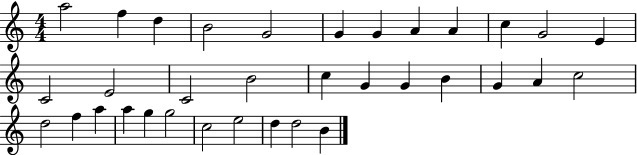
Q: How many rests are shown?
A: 0